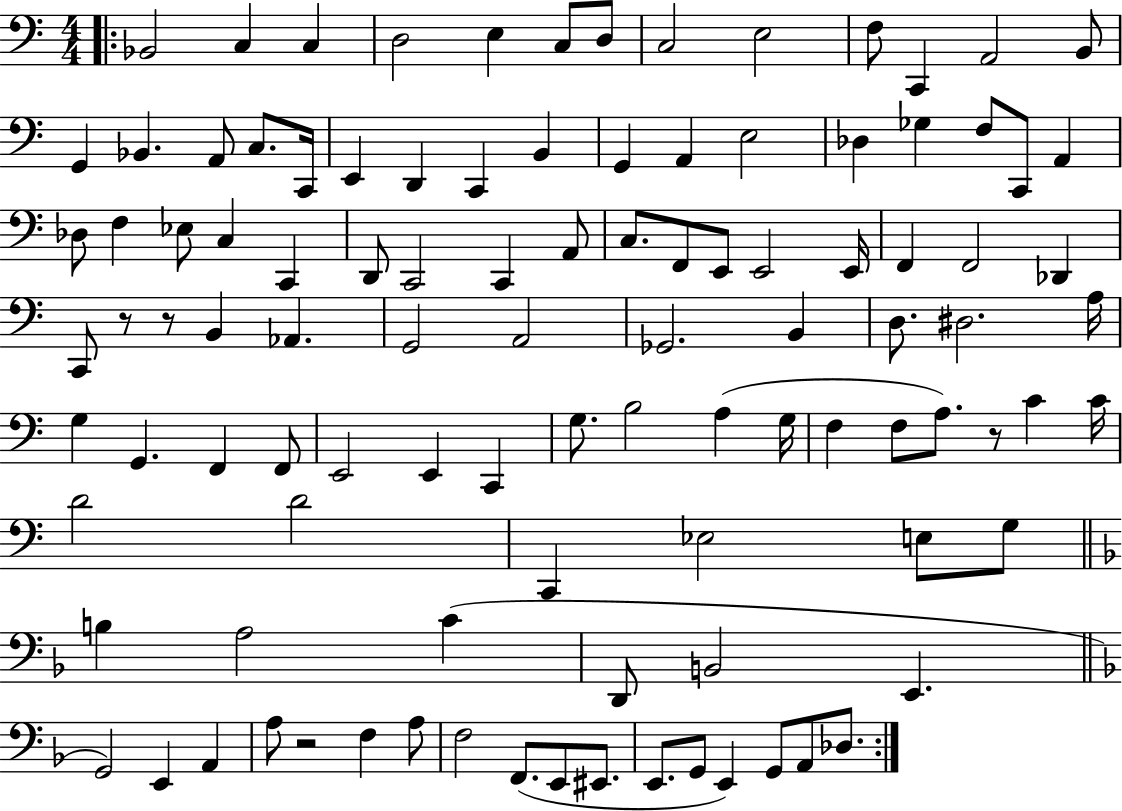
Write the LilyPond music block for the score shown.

{
  \clef bass
  \numericTimeSignature
  \time 4/4
  \key c \major
  \repeat volta 2 { \bar ".|:" bes,2 c4 c4 | d2 e4 c8 d8 | c2 e2 | f8 c,4 a,2 b,8 | \break g,4 bes,4. a,8 c8. c,16 | e,4 d,4 c,4 b,4 | g,4 a,4 e2 | des4 ges4 f8 c,8 a,4 | \break des8 f4 ees8 c4 c,4 | d,8 c,2 c,4 a,8 | c8. f,8 e,8 e,2 e,16 | f,4 f,2 des,4 | \break c,8 r8 r8 b,4 aes,4. | g,2 a,2 | ges,2. b,4 | d8. dis2. a16 | \break g4 g,4. f,4 f,8 | e,2 e,4 c,4 | g8. b2 a4( g16 | f4 f8 a8.) r8 c'4 c'16 | \break d'2 d'2 | c,4 ees2 e8 g8 | \bar "||" \break \key d \minor b4 a2 c'4( | d,8 b,2 e,4. | \bar "||" \break \key f \major g,2) e,4 a,4 | a8 r2 f4 a8 | f2 f,8.( e,8 eis,8. | e,8. g,8 e,4) g,8 a,8 des8. | \break }
}